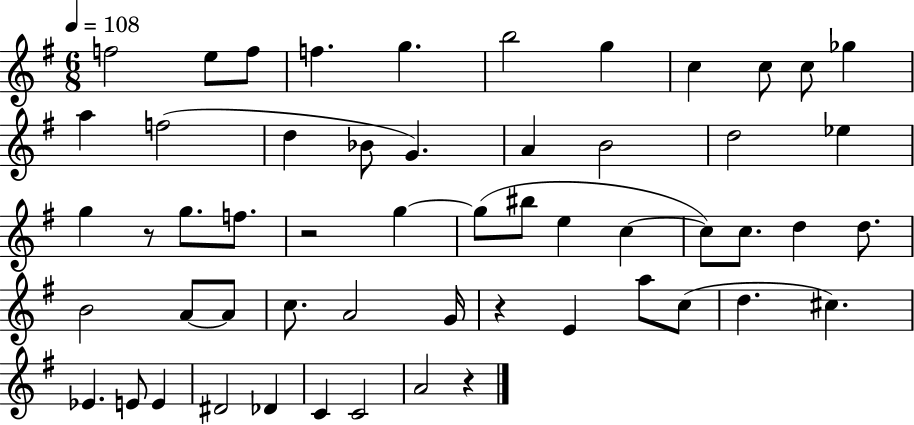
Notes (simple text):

F5/h E5/e F5/e F5/q. G5/q. B5/h G5/q C5/q C5/e C5/e Gb5/q A5/q F5/h D5/q Bb4/e G4/q. A4/q B4/h D5/h Eb5/q G5/q R/e G5/e. F5/e. R/h G5/q G5/e B#5/e E5/q C5/q C5/e C5/e. D5/q D5/e. B4/h A4/e A4/e C5/e. A4/h G4/s R/q E4/q A5/e C5/e D5/q. C#5/q. Eb4/q. E4/e E4/q D#4/h Db4/q C4/q C4/h A4/h R/q